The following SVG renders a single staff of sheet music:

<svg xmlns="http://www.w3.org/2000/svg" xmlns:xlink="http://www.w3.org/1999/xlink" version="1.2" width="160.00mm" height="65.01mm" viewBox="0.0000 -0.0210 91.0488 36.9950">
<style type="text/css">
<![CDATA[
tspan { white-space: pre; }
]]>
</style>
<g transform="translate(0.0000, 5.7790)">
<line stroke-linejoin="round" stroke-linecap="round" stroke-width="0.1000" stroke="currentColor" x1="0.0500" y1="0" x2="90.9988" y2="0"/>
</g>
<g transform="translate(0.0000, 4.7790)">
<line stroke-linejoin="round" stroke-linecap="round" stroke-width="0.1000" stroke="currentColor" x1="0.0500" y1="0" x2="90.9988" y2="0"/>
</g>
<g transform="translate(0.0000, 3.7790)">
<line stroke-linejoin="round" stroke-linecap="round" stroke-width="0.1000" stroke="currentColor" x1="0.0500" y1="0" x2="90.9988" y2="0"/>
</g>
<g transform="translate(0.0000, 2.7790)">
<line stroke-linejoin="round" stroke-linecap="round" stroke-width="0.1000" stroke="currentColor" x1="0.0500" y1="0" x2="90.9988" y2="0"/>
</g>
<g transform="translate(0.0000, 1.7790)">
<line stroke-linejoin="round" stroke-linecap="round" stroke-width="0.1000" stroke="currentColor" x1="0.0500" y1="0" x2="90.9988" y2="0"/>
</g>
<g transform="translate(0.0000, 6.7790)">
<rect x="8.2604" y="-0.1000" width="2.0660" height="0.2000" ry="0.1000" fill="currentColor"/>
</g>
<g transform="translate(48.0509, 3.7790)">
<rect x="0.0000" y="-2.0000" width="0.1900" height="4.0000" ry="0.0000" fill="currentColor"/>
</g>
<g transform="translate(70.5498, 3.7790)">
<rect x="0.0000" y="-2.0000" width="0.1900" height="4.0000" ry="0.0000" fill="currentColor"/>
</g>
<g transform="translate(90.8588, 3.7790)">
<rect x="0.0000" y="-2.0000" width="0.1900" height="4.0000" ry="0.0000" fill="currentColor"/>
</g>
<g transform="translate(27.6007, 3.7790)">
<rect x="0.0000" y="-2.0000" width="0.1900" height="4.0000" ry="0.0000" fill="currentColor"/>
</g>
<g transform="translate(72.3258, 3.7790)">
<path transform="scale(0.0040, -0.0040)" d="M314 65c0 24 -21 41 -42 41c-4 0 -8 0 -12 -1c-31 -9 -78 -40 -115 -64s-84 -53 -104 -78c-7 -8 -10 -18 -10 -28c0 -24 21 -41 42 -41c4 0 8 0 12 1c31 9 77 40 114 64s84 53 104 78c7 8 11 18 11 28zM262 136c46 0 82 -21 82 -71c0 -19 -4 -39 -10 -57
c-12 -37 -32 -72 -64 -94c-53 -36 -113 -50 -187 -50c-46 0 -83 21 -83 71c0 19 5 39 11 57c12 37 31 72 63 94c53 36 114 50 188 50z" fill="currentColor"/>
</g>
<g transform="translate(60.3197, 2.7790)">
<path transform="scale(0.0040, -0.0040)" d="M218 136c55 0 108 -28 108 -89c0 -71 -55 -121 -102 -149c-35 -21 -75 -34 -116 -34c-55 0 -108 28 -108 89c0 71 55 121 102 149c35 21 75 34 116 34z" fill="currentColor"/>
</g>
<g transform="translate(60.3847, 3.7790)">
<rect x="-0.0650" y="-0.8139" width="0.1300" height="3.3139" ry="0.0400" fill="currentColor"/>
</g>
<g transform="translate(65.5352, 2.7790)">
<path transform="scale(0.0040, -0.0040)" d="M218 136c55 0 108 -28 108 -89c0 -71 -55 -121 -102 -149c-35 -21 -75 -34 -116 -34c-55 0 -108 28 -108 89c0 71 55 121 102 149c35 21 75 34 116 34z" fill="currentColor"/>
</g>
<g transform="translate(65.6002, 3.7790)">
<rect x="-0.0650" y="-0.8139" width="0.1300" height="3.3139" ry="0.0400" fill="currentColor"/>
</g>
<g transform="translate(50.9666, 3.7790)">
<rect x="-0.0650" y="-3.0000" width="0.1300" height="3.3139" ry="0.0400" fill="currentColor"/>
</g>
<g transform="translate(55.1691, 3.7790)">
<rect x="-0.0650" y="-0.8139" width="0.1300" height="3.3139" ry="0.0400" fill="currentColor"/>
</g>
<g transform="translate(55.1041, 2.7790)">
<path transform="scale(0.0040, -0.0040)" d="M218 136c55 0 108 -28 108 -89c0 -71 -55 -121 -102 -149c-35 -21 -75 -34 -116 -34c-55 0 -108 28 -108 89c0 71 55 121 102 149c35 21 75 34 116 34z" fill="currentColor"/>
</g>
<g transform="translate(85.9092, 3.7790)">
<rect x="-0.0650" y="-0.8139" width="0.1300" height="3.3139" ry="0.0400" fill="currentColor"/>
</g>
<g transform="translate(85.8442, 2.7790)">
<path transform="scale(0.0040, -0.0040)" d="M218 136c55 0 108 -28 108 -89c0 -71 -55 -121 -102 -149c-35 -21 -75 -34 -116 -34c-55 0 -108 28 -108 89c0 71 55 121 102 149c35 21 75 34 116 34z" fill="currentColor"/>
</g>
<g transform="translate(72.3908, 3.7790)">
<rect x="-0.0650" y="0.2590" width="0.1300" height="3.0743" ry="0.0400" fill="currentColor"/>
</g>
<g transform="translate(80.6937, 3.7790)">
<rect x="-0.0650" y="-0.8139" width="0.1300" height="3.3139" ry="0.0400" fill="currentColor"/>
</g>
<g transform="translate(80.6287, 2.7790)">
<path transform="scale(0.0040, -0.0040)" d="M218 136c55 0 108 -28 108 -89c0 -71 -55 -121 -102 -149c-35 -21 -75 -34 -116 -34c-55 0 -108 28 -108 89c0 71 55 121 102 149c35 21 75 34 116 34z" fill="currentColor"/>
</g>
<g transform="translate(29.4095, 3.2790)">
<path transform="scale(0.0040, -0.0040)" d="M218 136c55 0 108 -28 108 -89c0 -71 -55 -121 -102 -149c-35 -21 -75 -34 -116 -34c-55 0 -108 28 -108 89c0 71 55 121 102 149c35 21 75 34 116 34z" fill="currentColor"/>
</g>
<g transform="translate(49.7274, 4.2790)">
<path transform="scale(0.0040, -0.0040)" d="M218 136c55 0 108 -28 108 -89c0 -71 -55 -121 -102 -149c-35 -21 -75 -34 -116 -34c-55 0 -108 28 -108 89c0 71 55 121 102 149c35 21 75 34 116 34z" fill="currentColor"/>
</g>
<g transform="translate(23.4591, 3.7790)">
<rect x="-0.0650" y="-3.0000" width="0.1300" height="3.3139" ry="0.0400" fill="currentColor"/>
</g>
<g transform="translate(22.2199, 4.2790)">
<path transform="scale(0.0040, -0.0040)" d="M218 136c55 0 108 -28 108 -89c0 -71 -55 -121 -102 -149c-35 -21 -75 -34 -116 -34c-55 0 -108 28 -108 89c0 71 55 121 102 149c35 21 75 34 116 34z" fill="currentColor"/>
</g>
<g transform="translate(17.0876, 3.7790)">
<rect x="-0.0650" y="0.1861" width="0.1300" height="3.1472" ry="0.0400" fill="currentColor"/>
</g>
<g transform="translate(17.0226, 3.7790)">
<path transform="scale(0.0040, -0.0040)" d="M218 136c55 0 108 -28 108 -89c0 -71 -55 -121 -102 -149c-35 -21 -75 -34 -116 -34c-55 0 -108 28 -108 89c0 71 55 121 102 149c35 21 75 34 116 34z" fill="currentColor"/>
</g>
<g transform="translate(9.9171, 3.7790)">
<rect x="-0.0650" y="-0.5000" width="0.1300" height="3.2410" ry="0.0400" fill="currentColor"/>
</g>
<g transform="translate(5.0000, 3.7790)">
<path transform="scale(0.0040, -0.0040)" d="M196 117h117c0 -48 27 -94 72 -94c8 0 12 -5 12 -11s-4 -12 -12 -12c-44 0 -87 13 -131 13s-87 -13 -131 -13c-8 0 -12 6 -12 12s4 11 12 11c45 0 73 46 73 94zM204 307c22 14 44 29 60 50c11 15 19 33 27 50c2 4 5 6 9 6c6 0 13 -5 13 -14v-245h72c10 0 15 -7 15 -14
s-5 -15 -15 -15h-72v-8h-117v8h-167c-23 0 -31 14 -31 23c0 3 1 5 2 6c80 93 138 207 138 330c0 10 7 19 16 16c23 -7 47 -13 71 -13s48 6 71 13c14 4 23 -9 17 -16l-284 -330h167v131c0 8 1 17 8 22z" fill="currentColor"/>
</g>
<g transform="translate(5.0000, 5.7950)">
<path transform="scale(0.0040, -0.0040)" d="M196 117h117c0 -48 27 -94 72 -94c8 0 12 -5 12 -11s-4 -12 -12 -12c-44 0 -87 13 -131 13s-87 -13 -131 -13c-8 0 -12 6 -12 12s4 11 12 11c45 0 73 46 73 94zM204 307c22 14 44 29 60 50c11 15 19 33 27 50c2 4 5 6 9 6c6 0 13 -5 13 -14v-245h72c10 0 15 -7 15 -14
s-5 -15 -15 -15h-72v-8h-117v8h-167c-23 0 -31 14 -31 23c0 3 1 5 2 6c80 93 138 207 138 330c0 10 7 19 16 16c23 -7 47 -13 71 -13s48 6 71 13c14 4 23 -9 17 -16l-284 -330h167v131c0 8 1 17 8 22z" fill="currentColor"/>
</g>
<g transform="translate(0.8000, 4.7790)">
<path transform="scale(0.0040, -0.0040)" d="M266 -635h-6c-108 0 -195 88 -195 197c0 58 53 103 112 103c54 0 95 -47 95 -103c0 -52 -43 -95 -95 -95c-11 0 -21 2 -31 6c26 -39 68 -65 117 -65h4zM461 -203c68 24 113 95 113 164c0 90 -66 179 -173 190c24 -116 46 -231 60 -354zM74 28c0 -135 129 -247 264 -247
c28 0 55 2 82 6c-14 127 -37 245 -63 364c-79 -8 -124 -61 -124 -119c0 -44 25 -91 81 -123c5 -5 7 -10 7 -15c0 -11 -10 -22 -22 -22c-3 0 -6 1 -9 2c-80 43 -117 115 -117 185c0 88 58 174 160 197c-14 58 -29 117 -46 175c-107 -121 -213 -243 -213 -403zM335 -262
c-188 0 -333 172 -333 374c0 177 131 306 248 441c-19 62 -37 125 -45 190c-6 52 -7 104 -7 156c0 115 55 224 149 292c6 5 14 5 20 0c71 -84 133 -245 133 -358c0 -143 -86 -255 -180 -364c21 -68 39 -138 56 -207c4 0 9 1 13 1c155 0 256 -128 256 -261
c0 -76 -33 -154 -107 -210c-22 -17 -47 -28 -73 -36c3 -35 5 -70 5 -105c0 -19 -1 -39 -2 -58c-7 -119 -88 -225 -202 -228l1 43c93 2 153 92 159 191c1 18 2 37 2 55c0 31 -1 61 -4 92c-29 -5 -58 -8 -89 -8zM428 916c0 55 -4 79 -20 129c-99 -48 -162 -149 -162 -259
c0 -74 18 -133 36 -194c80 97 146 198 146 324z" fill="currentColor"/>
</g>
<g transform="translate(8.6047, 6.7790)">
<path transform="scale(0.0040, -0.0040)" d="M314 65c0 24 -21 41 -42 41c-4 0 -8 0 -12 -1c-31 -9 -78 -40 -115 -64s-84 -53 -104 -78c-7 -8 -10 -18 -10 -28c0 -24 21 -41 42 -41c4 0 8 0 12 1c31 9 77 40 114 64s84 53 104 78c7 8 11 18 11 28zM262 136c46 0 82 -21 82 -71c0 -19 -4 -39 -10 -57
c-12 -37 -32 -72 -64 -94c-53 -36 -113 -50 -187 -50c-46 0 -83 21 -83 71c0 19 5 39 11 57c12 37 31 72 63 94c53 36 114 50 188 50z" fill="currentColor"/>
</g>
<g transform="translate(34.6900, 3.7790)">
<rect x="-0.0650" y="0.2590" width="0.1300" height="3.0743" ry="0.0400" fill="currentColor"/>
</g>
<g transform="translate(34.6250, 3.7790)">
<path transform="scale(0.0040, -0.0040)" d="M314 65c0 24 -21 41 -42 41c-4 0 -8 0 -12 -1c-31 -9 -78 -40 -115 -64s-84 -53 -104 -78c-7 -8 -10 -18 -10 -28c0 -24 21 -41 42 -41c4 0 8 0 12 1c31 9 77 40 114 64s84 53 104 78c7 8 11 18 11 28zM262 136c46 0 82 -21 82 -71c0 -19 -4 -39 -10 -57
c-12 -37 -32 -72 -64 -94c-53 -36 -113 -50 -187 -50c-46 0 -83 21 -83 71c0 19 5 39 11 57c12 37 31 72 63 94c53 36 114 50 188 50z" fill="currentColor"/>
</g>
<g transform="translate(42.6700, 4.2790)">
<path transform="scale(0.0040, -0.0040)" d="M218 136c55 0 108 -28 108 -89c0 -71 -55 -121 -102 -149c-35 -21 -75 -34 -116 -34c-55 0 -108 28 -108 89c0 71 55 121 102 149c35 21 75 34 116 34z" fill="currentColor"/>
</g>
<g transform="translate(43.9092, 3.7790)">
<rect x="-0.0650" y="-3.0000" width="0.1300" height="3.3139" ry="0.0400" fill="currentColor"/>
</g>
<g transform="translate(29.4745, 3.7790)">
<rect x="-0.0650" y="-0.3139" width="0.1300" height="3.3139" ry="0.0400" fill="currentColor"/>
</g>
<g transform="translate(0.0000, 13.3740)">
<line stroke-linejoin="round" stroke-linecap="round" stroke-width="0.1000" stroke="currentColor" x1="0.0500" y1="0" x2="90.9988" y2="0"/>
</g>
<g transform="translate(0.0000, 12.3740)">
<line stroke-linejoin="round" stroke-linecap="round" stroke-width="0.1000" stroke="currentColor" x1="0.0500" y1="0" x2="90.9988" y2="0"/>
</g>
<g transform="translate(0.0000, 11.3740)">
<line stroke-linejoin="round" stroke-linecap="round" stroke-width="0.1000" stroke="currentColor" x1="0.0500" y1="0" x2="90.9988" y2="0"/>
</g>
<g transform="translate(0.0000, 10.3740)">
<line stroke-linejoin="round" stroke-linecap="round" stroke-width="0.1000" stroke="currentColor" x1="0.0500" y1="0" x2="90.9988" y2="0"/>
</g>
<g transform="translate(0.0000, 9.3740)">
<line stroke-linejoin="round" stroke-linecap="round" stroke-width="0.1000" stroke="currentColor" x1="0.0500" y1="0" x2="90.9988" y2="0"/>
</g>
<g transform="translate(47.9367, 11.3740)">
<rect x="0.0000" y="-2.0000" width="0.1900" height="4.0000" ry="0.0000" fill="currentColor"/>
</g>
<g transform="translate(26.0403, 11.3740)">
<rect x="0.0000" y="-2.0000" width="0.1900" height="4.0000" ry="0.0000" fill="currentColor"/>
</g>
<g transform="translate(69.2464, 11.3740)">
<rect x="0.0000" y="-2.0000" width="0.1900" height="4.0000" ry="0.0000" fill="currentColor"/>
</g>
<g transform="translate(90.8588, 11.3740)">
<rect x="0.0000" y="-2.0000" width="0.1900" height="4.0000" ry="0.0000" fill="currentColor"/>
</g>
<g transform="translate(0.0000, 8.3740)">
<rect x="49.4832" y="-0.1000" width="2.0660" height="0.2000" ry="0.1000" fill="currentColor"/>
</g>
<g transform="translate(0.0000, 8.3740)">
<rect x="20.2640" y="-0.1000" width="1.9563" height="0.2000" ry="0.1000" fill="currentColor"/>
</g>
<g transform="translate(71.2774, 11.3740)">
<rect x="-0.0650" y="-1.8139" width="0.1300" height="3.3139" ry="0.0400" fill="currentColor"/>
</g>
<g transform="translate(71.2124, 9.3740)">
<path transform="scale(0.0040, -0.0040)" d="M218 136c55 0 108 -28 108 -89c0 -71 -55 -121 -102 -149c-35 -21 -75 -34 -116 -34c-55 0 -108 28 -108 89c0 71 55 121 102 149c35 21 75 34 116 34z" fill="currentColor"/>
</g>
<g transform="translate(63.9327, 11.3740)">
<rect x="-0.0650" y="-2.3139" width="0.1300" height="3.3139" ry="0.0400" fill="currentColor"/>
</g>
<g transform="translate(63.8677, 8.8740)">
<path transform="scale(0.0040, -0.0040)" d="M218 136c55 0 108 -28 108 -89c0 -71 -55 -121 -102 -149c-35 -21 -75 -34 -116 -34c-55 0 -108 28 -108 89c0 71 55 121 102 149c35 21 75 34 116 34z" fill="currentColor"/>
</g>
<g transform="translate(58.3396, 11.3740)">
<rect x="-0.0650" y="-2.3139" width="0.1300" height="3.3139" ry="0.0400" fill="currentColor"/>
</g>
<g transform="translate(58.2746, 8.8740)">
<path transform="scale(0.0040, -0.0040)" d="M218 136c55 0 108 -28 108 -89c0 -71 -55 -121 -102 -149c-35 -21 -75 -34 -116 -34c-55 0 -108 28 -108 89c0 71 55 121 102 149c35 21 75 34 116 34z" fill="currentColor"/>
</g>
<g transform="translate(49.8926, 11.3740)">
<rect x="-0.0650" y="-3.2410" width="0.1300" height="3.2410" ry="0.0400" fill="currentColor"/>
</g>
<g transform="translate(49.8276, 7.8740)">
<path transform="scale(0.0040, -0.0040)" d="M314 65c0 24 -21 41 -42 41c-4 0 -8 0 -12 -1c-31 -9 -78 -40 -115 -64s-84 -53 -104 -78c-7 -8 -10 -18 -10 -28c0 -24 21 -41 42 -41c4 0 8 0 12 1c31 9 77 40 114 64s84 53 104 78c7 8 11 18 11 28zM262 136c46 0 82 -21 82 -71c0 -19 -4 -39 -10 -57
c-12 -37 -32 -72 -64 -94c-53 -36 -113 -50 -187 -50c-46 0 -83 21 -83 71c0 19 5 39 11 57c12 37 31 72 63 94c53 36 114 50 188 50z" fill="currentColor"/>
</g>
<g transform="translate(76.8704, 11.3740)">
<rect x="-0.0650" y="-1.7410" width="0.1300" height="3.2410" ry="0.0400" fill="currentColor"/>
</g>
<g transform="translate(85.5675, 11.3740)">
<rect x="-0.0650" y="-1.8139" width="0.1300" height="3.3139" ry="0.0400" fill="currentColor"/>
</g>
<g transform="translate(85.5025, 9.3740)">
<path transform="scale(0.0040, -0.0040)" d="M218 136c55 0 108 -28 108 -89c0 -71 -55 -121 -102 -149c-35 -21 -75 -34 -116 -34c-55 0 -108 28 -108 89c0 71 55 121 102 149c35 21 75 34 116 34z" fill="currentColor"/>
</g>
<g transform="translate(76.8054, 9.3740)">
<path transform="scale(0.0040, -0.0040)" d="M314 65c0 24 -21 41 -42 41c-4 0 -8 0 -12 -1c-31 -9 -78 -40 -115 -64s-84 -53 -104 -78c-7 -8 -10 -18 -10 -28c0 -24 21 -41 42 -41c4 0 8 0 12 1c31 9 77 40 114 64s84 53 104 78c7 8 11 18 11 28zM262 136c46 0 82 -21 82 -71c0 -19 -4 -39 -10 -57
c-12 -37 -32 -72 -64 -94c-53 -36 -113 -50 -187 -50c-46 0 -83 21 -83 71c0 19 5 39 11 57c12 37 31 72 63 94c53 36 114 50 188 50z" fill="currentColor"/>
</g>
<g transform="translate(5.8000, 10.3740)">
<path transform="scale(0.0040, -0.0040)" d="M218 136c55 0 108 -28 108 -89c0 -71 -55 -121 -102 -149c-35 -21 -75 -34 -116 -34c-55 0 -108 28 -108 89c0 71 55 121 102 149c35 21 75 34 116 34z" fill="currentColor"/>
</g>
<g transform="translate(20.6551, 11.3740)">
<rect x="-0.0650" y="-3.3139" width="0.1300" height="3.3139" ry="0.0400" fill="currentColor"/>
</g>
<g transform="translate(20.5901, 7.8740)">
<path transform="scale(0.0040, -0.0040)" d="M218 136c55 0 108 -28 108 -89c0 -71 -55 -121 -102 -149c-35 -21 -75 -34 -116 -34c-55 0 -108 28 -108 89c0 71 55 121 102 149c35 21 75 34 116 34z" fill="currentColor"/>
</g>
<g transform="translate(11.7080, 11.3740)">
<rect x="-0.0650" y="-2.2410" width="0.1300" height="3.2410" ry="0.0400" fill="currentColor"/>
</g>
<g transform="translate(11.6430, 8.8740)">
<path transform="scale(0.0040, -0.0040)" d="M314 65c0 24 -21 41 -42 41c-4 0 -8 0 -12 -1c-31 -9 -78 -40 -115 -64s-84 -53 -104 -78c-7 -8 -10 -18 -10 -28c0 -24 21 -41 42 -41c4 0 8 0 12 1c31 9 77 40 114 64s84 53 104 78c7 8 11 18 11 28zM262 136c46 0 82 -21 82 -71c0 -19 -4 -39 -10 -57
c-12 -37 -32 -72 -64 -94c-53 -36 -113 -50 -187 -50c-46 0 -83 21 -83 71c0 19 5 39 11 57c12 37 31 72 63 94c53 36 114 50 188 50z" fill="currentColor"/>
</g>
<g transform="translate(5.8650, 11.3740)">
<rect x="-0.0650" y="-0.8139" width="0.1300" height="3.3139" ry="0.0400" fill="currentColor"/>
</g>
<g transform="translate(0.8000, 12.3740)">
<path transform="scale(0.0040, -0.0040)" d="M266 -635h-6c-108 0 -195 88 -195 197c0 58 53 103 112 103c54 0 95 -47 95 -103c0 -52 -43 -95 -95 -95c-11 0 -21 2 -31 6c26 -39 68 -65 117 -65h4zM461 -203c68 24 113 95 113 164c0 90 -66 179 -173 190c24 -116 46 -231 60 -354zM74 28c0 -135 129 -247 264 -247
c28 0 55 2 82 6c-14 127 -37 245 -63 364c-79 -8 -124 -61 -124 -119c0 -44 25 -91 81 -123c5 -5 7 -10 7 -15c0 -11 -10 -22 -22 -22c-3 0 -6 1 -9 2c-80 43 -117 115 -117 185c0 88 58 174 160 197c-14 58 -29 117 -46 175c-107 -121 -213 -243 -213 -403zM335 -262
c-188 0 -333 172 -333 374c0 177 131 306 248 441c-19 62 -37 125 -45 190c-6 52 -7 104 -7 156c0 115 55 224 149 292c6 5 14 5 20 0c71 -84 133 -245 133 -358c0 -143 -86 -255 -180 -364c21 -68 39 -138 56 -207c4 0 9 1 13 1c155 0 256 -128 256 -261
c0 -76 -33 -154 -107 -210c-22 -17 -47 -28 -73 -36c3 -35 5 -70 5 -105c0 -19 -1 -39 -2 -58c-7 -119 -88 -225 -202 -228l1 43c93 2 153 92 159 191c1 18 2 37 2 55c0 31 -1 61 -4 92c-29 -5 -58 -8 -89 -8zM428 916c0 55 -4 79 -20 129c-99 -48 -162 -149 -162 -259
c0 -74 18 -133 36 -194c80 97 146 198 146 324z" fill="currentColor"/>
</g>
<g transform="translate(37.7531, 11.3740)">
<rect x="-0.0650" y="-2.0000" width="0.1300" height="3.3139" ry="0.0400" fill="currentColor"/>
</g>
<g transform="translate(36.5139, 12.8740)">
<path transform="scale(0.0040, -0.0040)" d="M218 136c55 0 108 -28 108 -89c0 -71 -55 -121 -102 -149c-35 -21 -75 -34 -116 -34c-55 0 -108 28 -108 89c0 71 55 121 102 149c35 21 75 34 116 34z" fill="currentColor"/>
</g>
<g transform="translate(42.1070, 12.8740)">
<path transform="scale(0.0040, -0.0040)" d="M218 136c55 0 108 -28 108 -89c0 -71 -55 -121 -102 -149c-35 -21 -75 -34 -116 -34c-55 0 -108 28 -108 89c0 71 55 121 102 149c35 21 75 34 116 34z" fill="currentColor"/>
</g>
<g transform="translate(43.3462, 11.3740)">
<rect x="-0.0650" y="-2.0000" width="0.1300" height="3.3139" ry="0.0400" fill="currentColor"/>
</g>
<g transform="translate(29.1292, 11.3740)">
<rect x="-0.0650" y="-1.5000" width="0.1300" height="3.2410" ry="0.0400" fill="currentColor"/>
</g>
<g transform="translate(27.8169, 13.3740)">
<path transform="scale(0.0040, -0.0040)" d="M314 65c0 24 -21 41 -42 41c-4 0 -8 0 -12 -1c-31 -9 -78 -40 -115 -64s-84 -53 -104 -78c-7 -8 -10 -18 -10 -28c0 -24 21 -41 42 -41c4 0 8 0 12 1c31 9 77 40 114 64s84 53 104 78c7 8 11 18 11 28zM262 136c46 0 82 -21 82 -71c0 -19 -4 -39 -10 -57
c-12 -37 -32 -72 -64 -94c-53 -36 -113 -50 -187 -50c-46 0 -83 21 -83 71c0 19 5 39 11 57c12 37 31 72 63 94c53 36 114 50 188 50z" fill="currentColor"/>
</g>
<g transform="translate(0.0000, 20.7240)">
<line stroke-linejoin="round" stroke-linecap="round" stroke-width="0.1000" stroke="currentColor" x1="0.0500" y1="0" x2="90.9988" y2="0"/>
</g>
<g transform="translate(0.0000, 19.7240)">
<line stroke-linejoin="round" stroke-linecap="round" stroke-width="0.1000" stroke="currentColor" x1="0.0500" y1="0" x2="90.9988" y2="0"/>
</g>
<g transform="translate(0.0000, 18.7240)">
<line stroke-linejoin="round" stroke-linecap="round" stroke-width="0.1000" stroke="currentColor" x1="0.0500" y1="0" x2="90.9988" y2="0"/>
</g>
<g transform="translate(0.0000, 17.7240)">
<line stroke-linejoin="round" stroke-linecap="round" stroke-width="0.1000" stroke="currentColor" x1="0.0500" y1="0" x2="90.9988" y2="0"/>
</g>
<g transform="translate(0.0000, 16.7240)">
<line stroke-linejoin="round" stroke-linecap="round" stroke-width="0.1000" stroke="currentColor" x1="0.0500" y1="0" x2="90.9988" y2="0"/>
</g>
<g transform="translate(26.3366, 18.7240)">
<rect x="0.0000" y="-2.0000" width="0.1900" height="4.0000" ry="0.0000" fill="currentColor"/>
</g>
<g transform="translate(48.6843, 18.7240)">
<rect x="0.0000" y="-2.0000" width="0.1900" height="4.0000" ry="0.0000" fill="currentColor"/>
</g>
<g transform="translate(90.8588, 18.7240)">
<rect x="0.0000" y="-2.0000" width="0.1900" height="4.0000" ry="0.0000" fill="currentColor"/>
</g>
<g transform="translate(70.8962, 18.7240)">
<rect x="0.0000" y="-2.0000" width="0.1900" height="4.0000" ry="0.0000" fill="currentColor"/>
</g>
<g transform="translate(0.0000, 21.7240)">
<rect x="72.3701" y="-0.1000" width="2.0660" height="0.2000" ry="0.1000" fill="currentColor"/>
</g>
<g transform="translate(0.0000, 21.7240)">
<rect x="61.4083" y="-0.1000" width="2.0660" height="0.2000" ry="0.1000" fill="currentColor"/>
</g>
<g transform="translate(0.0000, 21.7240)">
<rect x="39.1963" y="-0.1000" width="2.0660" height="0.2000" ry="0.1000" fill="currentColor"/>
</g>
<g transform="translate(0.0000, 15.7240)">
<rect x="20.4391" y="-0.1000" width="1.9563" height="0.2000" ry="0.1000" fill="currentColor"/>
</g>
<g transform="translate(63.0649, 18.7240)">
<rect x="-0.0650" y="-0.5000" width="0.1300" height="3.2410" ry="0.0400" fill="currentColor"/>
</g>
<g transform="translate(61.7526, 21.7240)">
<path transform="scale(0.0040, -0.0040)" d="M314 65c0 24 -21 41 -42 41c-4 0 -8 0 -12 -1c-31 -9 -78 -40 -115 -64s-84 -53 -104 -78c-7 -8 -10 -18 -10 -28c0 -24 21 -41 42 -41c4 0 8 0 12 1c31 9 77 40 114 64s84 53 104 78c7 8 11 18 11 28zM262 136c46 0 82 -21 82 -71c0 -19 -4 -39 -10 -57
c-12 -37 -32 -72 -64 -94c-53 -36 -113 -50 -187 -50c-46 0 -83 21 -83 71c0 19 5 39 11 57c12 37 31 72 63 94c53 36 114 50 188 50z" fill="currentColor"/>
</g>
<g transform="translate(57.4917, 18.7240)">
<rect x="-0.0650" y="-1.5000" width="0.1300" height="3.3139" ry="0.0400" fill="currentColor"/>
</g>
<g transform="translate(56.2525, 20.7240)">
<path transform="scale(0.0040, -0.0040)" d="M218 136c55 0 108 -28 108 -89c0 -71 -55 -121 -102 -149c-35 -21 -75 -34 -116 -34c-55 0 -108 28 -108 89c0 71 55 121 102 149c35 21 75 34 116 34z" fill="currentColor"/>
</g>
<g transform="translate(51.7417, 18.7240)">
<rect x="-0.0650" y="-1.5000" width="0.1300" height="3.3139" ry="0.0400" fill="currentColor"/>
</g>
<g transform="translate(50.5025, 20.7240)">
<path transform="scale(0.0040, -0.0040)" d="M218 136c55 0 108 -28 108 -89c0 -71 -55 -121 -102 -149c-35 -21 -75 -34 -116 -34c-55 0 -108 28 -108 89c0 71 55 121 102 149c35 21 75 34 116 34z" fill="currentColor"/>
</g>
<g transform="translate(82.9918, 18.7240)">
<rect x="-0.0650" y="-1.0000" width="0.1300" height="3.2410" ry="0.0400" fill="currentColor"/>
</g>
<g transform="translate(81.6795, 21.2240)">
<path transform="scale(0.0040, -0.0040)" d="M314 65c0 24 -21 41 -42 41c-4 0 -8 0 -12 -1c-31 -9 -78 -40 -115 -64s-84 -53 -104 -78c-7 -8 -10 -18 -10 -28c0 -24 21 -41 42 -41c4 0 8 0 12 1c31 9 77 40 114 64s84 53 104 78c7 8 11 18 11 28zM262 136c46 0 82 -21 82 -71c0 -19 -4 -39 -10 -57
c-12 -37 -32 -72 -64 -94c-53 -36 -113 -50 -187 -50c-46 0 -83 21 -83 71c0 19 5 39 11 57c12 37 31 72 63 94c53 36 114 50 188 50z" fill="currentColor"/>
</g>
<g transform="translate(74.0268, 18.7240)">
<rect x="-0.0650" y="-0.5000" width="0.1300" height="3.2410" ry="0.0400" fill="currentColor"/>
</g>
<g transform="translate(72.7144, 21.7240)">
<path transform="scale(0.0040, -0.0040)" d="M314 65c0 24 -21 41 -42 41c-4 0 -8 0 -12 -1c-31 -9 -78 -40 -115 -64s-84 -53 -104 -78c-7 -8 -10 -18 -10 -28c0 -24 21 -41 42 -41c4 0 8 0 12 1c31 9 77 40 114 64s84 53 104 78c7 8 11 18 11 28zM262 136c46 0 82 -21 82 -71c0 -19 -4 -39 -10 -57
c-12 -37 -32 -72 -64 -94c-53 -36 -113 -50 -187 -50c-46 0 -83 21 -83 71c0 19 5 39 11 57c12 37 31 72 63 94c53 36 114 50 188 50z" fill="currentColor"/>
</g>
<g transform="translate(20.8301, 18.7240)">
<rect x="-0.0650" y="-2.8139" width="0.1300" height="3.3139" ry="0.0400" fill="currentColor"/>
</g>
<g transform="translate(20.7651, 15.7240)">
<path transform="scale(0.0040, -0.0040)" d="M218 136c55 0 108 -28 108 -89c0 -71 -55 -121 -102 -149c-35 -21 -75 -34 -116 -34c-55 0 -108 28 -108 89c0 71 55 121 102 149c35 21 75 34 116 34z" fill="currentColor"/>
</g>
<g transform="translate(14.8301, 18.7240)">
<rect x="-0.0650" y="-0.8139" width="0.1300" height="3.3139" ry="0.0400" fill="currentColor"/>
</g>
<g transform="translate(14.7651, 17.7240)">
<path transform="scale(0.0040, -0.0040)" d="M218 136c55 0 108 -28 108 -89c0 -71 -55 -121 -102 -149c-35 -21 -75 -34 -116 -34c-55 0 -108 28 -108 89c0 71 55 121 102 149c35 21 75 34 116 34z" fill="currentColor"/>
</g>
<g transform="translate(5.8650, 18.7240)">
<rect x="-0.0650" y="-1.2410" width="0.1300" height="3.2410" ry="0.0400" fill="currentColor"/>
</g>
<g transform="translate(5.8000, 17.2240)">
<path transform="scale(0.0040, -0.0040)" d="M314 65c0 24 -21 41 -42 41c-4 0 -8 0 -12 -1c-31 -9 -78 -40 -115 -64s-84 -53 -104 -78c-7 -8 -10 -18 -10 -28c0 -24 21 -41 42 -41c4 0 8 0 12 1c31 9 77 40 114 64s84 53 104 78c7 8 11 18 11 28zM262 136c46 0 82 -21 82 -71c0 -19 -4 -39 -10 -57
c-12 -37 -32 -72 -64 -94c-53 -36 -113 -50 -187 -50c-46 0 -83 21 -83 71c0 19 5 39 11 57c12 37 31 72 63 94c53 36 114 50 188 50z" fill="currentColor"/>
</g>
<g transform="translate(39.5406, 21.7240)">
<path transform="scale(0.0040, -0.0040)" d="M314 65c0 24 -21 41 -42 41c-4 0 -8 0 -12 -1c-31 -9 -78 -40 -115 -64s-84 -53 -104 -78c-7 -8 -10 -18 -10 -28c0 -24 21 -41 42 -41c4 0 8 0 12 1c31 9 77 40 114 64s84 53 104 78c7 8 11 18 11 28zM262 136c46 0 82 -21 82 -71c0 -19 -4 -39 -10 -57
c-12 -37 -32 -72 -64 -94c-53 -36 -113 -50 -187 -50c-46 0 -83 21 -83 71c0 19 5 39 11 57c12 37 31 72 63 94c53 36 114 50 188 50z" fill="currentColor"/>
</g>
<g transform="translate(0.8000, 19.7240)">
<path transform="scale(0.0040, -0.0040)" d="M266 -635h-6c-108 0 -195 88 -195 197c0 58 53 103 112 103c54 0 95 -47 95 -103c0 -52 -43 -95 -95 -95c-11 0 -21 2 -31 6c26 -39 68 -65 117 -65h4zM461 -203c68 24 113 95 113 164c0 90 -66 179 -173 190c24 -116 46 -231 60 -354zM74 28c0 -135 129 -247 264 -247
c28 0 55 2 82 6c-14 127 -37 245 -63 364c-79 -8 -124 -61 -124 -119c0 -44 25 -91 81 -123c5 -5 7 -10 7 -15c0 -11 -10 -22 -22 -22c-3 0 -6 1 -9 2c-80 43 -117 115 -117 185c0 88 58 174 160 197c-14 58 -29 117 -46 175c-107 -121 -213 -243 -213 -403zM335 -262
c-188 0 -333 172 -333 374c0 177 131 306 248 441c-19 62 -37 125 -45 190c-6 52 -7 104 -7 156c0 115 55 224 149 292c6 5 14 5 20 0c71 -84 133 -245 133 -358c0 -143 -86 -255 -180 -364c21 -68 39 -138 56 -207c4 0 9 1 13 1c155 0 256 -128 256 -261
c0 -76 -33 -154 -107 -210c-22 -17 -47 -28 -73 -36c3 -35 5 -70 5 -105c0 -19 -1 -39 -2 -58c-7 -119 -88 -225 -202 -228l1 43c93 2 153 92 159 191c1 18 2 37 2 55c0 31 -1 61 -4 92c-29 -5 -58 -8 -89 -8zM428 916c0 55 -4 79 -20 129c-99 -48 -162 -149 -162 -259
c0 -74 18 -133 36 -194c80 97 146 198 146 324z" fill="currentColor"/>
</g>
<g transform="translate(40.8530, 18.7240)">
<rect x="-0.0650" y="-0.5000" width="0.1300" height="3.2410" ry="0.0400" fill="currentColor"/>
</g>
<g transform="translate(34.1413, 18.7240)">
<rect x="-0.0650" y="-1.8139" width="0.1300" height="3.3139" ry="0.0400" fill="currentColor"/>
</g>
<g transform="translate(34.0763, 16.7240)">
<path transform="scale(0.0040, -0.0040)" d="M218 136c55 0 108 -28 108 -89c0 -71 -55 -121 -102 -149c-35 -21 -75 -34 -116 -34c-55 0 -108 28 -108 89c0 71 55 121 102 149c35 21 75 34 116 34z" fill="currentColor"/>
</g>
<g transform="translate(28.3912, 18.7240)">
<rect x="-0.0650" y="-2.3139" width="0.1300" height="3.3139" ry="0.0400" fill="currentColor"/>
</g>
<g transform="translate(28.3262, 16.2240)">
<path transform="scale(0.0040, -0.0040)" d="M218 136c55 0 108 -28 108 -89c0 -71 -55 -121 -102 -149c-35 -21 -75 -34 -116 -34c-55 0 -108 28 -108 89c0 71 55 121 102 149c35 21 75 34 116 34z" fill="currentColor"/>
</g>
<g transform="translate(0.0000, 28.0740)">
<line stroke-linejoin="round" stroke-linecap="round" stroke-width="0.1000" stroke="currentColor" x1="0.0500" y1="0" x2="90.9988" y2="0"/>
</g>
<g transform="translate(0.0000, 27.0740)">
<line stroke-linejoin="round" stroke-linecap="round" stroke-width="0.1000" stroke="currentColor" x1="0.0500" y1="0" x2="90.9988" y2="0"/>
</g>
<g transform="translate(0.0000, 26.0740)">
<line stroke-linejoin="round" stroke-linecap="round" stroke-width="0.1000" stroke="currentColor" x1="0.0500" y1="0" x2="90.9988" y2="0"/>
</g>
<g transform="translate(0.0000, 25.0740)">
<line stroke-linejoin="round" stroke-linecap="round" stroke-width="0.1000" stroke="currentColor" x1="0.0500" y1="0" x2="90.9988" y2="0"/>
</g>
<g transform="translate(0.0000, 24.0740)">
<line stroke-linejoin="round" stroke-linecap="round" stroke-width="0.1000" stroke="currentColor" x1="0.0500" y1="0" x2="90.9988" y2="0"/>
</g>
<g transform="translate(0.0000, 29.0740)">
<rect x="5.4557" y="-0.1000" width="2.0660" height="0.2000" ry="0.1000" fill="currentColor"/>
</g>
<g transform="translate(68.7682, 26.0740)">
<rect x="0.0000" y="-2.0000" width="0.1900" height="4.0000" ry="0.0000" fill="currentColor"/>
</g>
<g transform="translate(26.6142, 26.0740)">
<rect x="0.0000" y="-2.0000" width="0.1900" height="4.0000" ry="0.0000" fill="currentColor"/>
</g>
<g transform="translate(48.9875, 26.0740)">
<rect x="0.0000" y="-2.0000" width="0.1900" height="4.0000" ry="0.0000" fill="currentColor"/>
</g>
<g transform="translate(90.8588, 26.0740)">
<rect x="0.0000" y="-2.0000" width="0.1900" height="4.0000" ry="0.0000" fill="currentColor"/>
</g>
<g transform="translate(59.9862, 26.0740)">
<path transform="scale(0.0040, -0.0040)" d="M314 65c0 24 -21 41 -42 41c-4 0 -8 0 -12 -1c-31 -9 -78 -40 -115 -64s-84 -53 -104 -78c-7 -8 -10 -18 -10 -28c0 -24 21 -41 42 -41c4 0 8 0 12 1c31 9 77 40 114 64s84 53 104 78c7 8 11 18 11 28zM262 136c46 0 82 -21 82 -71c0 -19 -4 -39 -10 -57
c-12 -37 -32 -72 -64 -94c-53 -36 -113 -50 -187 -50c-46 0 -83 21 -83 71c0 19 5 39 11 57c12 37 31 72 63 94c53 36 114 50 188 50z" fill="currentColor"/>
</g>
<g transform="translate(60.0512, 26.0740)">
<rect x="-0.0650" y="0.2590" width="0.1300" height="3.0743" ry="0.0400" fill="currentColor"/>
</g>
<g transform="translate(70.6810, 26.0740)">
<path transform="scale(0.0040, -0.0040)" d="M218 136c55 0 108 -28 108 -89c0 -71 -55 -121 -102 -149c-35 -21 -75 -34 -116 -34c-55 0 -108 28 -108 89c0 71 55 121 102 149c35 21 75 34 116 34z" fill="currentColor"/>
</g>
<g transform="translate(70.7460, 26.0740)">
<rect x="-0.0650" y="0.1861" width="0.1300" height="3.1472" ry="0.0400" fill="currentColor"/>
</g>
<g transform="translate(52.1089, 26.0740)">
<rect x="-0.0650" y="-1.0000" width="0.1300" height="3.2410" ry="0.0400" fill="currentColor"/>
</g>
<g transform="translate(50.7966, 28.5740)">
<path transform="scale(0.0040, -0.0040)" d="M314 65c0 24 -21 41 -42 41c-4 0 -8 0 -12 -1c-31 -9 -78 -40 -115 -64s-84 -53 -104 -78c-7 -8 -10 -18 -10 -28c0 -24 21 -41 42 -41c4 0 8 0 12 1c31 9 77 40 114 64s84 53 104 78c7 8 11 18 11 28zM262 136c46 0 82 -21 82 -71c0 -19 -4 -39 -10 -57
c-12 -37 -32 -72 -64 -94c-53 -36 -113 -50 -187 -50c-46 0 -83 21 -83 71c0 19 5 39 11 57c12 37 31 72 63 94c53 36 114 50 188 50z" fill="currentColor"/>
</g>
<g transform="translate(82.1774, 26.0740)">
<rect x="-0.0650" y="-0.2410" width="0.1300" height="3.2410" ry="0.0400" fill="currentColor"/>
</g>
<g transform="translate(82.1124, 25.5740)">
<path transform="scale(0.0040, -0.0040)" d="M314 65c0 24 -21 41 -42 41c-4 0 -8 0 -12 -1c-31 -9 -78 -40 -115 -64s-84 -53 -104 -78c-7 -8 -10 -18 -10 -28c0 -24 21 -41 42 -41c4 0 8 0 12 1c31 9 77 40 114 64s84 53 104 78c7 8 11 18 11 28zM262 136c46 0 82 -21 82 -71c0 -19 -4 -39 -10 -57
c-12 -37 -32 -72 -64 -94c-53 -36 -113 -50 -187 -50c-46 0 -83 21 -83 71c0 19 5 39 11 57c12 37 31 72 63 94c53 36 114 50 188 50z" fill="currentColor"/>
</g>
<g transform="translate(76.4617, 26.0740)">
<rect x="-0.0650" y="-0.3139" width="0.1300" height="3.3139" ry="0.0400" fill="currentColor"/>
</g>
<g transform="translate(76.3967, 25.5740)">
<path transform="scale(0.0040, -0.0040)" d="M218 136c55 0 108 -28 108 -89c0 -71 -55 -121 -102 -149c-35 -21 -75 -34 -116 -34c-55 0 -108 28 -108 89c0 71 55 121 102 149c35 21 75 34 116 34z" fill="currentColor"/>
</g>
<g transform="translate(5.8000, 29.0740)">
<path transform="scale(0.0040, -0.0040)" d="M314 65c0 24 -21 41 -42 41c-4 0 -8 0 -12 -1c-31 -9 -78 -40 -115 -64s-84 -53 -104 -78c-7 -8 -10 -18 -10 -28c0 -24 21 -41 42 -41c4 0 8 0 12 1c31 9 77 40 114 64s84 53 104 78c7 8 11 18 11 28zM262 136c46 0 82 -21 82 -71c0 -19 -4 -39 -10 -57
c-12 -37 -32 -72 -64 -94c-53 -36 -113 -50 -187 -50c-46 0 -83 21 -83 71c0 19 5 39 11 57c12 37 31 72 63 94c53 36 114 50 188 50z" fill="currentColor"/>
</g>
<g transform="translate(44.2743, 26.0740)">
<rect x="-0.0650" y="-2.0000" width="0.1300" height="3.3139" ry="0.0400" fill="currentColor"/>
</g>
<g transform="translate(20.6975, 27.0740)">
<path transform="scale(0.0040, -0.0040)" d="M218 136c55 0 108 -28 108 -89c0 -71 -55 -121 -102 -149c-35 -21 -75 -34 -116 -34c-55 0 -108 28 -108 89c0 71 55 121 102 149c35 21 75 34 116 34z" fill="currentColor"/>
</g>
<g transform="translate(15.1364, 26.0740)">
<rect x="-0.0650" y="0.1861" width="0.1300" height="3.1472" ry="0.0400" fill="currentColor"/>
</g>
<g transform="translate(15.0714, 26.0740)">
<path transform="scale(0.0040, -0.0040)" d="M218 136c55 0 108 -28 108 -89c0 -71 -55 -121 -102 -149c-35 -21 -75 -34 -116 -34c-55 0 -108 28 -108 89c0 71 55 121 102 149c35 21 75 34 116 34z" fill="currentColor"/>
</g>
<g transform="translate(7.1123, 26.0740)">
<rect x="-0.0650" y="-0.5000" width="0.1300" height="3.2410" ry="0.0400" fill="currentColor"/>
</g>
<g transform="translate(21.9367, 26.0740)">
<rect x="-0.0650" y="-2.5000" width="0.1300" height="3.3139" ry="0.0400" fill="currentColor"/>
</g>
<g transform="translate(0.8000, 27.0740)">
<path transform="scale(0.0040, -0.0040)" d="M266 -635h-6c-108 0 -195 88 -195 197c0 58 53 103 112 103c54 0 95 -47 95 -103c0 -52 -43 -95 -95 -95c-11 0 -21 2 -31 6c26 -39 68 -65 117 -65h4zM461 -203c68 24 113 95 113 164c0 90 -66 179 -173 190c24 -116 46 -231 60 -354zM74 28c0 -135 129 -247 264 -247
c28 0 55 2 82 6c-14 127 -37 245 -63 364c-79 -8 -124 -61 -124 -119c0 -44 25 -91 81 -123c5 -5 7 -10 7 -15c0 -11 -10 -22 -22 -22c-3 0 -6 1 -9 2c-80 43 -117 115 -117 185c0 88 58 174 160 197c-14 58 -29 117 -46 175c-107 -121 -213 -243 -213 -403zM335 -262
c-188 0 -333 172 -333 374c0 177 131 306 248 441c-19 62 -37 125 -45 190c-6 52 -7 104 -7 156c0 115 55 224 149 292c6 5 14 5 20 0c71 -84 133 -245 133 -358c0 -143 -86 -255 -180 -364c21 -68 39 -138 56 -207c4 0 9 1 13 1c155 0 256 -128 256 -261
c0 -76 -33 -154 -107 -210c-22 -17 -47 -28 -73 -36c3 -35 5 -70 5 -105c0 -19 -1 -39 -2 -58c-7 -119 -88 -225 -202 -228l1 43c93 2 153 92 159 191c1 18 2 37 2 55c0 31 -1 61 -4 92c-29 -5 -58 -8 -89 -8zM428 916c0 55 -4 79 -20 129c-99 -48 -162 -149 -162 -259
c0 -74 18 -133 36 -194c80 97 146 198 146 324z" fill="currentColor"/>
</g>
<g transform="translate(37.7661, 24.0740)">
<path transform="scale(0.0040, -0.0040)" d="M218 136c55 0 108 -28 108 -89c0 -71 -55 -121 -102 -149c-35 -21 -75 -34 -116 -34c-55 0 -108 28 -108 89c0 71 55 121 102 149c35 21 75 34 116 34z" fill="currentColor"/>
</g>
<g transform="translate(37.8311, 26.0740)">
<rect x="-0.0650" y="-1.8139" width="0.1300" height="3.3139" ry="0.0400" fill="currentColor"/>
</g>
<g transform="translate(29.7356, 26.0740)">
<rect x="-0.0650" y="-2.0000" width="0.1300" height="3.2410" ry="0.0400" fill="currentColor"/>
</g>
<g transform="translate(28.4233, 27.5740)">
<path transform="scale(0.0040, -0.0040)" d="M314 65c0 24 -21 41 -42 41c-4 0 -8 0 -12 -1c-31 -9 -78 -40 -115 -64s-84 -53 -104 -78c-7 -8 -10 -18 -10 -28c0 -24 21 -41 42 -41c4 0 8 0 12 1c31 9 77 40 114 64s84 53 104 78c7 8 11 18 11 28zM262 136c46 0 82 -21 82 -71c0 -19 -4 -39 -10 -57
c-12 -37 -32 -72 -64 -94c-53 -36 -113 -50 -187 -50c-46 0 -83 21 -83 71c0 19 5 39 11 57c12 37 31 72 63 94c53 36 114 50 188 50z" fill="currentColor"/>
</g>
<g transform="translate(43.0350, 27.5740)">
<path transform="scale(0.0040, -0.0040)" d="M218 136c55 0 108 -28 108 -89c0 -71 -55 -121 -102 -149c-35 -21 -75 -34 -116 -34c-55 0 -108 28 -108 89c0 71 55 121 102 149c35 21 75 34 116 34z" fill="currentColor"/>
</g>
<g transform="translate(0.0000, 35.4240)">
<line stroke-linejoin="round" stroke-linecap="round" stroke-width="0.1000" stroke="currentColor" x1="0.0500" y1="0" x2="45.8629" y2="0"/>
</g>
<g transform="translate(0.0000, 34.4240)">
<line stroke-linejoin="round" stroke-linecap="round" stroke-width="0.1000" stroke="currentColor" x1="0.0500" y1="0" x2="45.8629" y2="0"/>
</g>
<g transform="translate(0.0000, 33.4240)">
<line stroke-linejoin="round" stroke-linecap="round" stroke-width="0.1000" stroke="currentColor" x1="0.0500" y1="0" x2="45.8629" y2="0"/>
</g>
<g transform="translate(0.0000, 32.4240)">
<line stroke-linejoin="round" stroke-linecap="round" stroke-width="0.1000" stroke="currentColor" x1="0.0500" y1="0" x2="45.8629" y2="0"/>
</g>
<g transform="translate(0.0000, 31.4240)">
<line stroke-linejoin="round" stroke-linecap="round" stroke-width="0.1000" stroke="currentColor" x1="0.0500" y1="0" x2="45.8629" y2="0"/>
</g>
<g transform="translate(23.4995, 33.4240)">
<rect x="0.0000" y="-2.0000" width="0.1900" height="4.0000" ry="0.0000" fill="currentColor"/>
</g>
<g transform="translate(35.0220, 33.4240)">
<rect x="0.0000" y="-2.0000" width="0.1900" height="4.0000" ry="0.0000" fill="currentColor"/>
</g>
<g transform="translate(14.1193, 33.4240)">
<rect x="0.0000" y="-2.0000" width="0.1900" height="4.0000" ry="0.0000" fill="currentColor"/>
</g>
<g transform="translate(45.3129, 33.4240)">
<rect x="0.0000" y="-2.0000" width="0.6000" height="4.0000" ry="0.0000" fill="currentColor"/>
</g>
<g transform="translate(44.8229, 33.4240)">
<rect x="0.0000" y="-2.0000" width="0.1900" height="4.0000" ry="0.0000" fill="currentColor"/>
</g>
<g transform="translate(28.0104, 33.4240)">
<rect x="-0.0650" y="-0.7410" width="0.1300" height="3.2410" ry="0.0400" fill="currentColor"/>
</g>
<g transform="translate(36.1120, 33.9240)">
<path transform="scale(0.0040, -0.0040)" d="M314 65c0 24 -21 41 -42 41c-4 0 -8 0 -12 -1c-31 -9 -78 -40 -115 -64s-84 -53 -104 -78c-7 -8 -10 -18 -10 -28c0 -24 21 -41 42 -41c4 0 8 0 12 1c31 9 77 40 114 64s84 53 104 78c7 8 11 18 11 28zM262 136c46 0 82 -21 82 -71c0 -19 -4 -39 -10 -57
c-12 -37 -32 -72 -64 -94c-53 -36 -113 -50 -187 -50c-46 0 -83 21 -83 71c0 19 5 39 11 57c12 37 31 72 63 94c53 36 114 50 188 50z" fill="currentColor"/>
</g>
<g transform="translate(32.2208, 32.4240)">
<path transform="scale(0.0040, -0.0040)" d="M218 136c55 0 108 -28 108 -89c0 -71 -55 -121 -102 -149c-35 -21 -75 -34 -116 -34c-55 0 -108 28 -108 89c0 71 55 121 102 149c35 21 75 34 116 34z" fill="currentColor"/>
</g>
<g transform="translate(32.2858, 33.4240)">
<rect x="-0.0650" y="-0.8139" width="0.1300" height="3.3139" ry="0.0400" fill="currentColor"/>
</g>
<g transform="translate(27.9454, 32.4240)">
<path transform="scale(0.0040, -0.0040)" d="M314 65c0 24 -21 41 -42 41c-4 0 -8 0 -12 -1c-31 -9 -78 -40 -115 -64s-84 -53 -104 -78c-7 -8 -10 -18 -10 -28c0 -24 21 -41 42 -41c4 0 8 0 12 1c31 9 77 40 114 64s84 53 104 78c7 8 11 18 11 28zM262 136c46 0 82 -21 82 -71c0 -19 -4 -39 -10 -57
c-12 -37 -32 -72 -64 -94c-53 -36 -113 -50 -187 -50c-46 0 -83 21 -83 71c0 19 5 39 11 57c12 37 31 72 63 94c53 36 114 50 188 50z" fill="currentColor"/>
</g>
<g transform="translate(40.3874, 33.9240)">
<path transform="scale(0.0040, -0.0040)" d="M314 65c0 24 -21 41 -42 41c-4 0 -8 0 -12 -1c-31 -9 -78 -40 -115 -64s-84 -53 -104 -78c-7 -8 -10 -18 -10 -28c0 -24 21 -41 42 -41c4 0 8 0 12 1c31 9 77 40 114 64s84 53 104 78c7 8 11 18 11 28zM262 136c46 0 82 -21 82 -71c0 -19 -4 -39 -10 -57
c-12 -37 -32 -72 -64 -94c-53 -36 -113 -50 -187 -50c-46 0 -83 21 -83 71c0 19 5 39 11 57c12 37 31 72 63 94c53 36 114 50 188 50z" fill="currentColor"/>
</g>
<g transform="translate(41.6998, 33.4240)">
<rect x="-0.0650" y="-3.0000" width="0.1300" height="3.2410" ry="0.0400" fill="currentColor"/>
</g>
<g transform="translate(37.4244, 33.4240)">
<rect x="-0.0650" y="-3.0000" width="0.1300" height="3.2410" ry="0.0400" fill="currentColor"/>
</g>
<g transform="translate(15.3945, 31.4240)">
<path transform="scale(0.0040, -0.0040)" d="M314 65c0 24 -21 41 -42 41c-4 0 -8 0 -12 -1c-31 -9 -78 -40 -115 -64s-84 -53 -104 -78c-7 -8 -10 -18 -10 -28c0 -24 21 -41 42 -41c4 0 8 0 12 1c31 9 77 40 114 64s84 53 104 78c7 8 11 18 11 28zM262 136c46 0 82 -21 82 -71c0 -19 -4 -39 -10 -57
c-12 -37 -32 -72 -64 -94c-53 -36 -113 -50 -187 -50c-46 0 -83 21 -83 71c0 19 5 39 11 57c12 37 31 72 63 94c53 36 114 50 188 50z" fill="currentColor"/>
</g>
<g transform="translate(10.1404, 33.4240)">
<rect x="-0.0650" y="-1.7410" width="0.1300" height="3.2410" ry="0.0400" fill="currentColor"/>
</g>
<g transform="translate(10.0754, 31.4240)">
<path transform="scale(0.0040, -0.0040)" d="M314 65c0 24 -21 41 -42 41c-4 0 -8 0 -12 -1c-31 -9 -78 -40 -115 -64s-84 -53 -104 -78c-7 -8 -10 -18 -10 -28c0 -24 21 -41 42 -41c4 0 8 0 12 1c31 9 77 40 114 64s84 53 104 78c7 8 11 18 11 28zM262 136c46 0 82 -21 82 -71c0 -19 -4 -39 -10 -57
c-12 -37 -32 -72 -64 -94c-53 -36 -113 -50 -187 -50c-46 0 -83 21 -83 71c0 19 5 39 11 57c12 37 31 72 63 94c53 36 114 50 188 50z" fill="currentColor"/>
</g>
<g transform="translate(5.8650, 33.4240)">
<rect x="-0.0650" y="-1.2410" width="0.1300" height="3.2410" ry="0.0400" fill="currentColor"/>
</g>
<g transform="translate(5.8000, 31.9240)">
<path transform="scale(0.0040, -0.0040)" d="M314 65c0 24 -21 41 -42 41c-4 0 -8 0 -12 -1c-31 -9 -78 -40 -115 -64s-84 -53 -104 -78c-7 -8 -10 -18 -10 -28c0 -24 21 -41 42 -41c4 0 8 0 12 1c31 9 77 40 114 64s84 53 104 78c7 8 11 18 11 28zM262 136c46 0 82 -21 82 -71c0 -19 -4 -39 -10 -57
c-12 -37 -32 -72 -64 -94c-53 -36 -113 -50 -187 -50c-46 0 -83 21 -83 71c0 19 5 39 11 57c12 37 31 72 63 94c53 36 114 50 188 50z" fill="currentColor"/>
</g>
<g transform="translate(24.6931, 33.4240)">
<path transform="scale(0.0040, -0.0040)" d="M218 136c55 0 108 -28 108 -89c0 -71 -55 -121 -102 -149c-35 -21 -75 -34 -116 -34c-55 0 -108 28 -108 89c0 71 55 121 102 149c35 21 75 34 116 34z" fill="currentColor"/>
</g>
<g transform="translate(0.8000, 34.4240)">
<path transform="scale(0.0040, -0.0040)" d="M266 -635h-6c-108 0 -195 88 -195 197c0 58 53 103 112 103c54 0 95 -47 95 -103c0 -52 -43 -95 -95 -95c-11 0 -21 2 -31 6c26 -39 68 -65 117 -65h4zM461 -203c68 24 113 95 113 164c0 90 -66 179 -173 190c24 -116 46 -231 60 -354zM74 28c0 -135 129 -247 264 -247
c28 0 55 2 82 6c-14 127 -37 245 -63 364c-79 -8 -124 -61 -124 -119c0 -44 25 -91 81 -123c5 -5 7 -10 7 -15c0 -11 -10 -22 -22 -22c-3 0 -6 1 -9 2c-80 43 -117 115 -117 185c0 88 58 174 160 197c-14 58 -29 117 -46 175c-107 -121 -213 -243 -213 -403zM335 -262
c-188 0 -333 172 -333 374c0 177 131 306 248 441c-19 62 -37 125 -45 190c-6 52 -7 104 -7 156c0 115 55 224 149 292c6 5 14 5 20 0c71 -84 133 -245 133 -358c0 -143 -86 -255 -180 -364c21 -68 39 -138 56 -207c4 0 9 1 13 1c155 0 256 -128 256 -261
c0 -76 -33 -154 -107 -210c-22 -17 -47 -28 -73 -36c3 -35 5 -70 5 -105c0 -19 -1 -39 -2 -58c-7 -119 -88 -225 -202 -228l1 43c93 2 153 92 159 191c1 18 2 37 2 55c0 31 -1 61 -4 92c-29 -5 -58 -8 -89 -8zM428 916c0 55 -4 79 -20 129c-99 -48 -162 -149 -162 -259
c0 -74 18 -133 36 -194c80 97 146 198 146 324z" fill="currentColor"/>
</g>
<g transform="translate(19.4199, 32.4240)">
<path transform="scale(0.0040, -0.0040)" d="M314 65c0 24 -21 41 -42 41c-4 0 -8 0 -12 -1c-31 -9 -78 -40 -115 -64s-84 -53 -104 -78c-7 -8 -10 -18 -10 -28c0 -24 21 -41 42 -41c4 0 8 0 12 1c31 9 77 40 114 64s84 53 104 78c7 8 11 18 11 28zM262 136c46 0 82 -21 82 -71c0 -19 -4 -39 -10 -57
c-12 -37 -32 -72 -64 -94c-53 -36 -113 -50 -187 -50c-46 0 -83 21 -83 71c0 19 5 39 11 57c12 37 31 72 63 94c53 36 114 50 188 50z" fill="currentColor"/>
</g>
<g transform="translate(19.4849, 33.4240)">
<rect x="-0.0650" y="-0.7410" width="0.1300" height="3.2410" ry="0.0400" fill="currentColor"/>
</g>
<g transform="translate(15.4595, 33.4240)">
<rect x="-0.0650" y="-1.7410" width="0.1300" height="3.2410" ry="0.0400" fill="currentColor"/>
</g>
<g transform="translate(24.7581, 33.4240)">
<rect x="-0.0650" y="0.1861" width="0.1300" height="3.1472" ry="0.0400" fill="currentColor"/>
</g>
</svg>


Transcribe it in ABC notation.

X:1
T:
M:4/4
L:1/8
K:C
C4 B2 A2 | c2 B4 A2 | A2 d2 d2 d2 | B4 d2 d2 |
d2 g4 b2 | E4 F2 F2 | b4 g2 g2 | f2 f4 f2 |
e4 d2 a2 | g2 f2 C4 | E2 E2 C4 | C4 D4 |
C4 B2 G2 | F4 f2 F2 | D4 B4 | B2 c2 c4 |
e4 f4 | f4 d4 | B2 d4 d2 | A4 A4 |]